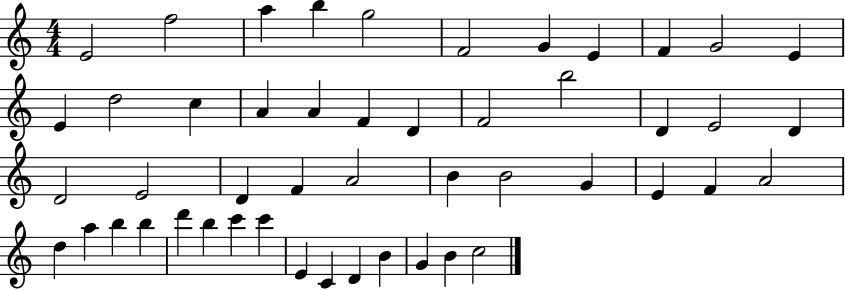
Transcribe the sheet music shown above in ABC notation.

X:1
T:
M:4/4
L:1/8
K:C
E4 f4 | a2 b2 g4 | F4 G2 E2 | F2 G4 E2 |
E2 d4 c2 | A2 A2 F2 D2 | F4 b4 | D2 E4 D2 |
D4 E4 | D2 F2 A4 | B2 B4 G2 | E2 F2 A4 |
d2 a2 b2 b2 | d'2 b2 c'2 c'2 | E2 C2 D2 B2 | G2 B2 c4 |]